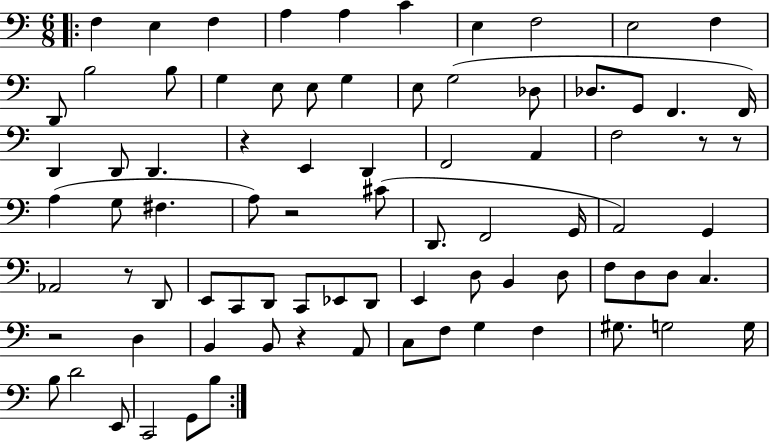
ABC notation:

X:1
T:
M:6/8
L:1/8
K:C clef=bass
|: F,2 E,2 F,2 | A,2 A,2 C2 | E,2 F,4 | E,4 F,2 |
D,, B,4 B, | G,2 E, E, G,2 | E, (G,4 _D, | _D,3/2 G,, F,,3 F,,/2) |
D,,2 D,, D,,3 | z2 E,,2 D,,2 | F,,4 A,,2 | F,4 z z |
(A,2 G, ^F,3 | A,) z4 (^C | D,,3/2 F,,4 G,,/2 | A,,4) G,,2 |
_A,,4 z D,, | E,, C,, D,, C,, _E,, D,, | E,,2 D, B,,2 D, | F, D, D, C,3 |
z4 D,2 | B,,2 B,, z2 A,, | C, F, G,2 F,2 | ^G,3/2 =G,4 =G,/2 |
B, D4 E,, | C,,4 G,, B, :|